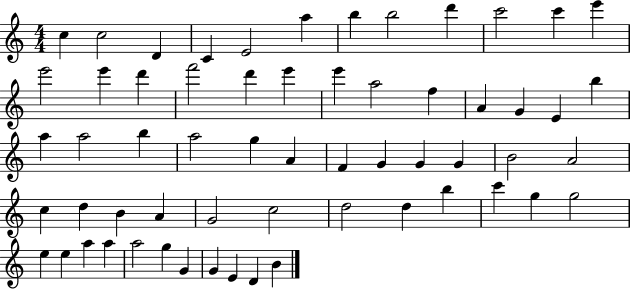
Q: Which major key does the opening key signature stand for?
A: C major